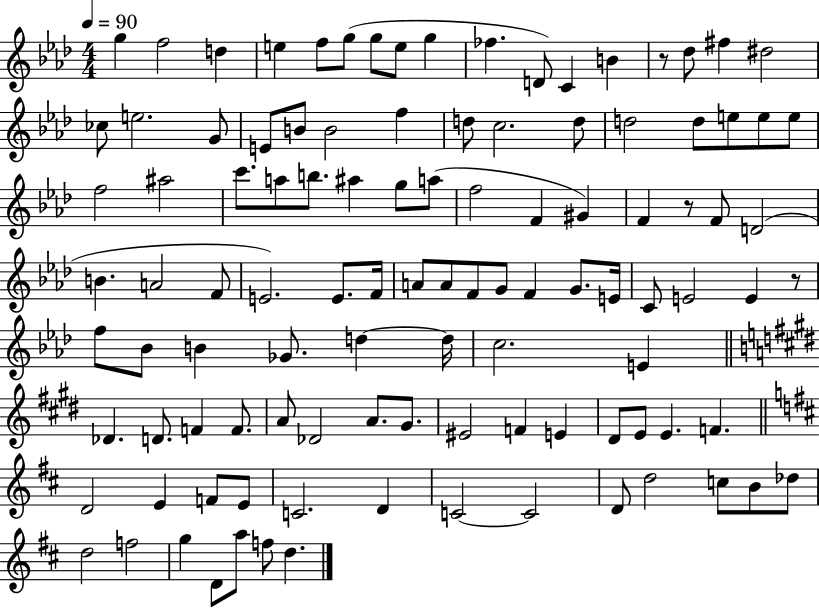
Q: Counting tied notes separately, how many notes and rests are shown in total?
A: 107